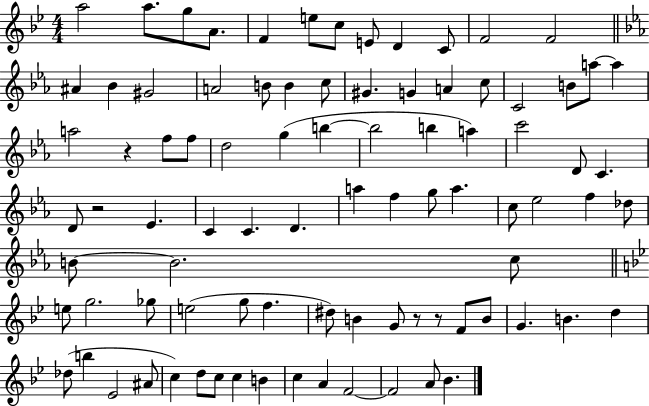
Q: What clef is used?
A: treble